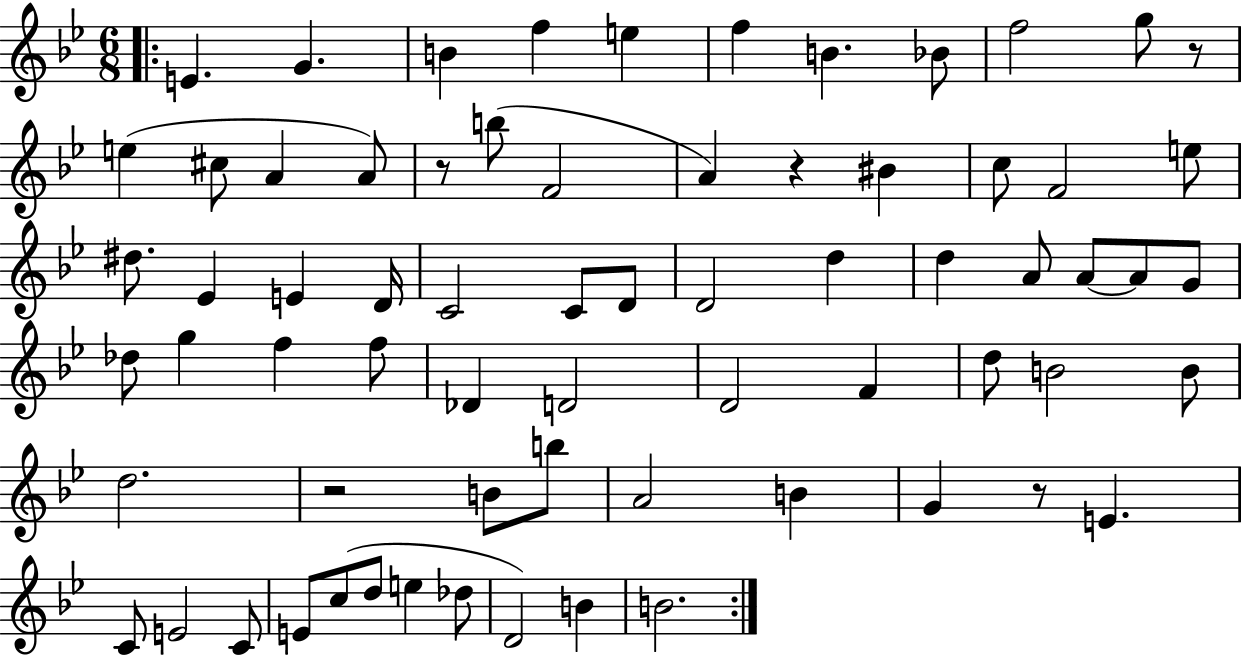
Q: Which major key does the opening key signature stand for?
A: Bb major